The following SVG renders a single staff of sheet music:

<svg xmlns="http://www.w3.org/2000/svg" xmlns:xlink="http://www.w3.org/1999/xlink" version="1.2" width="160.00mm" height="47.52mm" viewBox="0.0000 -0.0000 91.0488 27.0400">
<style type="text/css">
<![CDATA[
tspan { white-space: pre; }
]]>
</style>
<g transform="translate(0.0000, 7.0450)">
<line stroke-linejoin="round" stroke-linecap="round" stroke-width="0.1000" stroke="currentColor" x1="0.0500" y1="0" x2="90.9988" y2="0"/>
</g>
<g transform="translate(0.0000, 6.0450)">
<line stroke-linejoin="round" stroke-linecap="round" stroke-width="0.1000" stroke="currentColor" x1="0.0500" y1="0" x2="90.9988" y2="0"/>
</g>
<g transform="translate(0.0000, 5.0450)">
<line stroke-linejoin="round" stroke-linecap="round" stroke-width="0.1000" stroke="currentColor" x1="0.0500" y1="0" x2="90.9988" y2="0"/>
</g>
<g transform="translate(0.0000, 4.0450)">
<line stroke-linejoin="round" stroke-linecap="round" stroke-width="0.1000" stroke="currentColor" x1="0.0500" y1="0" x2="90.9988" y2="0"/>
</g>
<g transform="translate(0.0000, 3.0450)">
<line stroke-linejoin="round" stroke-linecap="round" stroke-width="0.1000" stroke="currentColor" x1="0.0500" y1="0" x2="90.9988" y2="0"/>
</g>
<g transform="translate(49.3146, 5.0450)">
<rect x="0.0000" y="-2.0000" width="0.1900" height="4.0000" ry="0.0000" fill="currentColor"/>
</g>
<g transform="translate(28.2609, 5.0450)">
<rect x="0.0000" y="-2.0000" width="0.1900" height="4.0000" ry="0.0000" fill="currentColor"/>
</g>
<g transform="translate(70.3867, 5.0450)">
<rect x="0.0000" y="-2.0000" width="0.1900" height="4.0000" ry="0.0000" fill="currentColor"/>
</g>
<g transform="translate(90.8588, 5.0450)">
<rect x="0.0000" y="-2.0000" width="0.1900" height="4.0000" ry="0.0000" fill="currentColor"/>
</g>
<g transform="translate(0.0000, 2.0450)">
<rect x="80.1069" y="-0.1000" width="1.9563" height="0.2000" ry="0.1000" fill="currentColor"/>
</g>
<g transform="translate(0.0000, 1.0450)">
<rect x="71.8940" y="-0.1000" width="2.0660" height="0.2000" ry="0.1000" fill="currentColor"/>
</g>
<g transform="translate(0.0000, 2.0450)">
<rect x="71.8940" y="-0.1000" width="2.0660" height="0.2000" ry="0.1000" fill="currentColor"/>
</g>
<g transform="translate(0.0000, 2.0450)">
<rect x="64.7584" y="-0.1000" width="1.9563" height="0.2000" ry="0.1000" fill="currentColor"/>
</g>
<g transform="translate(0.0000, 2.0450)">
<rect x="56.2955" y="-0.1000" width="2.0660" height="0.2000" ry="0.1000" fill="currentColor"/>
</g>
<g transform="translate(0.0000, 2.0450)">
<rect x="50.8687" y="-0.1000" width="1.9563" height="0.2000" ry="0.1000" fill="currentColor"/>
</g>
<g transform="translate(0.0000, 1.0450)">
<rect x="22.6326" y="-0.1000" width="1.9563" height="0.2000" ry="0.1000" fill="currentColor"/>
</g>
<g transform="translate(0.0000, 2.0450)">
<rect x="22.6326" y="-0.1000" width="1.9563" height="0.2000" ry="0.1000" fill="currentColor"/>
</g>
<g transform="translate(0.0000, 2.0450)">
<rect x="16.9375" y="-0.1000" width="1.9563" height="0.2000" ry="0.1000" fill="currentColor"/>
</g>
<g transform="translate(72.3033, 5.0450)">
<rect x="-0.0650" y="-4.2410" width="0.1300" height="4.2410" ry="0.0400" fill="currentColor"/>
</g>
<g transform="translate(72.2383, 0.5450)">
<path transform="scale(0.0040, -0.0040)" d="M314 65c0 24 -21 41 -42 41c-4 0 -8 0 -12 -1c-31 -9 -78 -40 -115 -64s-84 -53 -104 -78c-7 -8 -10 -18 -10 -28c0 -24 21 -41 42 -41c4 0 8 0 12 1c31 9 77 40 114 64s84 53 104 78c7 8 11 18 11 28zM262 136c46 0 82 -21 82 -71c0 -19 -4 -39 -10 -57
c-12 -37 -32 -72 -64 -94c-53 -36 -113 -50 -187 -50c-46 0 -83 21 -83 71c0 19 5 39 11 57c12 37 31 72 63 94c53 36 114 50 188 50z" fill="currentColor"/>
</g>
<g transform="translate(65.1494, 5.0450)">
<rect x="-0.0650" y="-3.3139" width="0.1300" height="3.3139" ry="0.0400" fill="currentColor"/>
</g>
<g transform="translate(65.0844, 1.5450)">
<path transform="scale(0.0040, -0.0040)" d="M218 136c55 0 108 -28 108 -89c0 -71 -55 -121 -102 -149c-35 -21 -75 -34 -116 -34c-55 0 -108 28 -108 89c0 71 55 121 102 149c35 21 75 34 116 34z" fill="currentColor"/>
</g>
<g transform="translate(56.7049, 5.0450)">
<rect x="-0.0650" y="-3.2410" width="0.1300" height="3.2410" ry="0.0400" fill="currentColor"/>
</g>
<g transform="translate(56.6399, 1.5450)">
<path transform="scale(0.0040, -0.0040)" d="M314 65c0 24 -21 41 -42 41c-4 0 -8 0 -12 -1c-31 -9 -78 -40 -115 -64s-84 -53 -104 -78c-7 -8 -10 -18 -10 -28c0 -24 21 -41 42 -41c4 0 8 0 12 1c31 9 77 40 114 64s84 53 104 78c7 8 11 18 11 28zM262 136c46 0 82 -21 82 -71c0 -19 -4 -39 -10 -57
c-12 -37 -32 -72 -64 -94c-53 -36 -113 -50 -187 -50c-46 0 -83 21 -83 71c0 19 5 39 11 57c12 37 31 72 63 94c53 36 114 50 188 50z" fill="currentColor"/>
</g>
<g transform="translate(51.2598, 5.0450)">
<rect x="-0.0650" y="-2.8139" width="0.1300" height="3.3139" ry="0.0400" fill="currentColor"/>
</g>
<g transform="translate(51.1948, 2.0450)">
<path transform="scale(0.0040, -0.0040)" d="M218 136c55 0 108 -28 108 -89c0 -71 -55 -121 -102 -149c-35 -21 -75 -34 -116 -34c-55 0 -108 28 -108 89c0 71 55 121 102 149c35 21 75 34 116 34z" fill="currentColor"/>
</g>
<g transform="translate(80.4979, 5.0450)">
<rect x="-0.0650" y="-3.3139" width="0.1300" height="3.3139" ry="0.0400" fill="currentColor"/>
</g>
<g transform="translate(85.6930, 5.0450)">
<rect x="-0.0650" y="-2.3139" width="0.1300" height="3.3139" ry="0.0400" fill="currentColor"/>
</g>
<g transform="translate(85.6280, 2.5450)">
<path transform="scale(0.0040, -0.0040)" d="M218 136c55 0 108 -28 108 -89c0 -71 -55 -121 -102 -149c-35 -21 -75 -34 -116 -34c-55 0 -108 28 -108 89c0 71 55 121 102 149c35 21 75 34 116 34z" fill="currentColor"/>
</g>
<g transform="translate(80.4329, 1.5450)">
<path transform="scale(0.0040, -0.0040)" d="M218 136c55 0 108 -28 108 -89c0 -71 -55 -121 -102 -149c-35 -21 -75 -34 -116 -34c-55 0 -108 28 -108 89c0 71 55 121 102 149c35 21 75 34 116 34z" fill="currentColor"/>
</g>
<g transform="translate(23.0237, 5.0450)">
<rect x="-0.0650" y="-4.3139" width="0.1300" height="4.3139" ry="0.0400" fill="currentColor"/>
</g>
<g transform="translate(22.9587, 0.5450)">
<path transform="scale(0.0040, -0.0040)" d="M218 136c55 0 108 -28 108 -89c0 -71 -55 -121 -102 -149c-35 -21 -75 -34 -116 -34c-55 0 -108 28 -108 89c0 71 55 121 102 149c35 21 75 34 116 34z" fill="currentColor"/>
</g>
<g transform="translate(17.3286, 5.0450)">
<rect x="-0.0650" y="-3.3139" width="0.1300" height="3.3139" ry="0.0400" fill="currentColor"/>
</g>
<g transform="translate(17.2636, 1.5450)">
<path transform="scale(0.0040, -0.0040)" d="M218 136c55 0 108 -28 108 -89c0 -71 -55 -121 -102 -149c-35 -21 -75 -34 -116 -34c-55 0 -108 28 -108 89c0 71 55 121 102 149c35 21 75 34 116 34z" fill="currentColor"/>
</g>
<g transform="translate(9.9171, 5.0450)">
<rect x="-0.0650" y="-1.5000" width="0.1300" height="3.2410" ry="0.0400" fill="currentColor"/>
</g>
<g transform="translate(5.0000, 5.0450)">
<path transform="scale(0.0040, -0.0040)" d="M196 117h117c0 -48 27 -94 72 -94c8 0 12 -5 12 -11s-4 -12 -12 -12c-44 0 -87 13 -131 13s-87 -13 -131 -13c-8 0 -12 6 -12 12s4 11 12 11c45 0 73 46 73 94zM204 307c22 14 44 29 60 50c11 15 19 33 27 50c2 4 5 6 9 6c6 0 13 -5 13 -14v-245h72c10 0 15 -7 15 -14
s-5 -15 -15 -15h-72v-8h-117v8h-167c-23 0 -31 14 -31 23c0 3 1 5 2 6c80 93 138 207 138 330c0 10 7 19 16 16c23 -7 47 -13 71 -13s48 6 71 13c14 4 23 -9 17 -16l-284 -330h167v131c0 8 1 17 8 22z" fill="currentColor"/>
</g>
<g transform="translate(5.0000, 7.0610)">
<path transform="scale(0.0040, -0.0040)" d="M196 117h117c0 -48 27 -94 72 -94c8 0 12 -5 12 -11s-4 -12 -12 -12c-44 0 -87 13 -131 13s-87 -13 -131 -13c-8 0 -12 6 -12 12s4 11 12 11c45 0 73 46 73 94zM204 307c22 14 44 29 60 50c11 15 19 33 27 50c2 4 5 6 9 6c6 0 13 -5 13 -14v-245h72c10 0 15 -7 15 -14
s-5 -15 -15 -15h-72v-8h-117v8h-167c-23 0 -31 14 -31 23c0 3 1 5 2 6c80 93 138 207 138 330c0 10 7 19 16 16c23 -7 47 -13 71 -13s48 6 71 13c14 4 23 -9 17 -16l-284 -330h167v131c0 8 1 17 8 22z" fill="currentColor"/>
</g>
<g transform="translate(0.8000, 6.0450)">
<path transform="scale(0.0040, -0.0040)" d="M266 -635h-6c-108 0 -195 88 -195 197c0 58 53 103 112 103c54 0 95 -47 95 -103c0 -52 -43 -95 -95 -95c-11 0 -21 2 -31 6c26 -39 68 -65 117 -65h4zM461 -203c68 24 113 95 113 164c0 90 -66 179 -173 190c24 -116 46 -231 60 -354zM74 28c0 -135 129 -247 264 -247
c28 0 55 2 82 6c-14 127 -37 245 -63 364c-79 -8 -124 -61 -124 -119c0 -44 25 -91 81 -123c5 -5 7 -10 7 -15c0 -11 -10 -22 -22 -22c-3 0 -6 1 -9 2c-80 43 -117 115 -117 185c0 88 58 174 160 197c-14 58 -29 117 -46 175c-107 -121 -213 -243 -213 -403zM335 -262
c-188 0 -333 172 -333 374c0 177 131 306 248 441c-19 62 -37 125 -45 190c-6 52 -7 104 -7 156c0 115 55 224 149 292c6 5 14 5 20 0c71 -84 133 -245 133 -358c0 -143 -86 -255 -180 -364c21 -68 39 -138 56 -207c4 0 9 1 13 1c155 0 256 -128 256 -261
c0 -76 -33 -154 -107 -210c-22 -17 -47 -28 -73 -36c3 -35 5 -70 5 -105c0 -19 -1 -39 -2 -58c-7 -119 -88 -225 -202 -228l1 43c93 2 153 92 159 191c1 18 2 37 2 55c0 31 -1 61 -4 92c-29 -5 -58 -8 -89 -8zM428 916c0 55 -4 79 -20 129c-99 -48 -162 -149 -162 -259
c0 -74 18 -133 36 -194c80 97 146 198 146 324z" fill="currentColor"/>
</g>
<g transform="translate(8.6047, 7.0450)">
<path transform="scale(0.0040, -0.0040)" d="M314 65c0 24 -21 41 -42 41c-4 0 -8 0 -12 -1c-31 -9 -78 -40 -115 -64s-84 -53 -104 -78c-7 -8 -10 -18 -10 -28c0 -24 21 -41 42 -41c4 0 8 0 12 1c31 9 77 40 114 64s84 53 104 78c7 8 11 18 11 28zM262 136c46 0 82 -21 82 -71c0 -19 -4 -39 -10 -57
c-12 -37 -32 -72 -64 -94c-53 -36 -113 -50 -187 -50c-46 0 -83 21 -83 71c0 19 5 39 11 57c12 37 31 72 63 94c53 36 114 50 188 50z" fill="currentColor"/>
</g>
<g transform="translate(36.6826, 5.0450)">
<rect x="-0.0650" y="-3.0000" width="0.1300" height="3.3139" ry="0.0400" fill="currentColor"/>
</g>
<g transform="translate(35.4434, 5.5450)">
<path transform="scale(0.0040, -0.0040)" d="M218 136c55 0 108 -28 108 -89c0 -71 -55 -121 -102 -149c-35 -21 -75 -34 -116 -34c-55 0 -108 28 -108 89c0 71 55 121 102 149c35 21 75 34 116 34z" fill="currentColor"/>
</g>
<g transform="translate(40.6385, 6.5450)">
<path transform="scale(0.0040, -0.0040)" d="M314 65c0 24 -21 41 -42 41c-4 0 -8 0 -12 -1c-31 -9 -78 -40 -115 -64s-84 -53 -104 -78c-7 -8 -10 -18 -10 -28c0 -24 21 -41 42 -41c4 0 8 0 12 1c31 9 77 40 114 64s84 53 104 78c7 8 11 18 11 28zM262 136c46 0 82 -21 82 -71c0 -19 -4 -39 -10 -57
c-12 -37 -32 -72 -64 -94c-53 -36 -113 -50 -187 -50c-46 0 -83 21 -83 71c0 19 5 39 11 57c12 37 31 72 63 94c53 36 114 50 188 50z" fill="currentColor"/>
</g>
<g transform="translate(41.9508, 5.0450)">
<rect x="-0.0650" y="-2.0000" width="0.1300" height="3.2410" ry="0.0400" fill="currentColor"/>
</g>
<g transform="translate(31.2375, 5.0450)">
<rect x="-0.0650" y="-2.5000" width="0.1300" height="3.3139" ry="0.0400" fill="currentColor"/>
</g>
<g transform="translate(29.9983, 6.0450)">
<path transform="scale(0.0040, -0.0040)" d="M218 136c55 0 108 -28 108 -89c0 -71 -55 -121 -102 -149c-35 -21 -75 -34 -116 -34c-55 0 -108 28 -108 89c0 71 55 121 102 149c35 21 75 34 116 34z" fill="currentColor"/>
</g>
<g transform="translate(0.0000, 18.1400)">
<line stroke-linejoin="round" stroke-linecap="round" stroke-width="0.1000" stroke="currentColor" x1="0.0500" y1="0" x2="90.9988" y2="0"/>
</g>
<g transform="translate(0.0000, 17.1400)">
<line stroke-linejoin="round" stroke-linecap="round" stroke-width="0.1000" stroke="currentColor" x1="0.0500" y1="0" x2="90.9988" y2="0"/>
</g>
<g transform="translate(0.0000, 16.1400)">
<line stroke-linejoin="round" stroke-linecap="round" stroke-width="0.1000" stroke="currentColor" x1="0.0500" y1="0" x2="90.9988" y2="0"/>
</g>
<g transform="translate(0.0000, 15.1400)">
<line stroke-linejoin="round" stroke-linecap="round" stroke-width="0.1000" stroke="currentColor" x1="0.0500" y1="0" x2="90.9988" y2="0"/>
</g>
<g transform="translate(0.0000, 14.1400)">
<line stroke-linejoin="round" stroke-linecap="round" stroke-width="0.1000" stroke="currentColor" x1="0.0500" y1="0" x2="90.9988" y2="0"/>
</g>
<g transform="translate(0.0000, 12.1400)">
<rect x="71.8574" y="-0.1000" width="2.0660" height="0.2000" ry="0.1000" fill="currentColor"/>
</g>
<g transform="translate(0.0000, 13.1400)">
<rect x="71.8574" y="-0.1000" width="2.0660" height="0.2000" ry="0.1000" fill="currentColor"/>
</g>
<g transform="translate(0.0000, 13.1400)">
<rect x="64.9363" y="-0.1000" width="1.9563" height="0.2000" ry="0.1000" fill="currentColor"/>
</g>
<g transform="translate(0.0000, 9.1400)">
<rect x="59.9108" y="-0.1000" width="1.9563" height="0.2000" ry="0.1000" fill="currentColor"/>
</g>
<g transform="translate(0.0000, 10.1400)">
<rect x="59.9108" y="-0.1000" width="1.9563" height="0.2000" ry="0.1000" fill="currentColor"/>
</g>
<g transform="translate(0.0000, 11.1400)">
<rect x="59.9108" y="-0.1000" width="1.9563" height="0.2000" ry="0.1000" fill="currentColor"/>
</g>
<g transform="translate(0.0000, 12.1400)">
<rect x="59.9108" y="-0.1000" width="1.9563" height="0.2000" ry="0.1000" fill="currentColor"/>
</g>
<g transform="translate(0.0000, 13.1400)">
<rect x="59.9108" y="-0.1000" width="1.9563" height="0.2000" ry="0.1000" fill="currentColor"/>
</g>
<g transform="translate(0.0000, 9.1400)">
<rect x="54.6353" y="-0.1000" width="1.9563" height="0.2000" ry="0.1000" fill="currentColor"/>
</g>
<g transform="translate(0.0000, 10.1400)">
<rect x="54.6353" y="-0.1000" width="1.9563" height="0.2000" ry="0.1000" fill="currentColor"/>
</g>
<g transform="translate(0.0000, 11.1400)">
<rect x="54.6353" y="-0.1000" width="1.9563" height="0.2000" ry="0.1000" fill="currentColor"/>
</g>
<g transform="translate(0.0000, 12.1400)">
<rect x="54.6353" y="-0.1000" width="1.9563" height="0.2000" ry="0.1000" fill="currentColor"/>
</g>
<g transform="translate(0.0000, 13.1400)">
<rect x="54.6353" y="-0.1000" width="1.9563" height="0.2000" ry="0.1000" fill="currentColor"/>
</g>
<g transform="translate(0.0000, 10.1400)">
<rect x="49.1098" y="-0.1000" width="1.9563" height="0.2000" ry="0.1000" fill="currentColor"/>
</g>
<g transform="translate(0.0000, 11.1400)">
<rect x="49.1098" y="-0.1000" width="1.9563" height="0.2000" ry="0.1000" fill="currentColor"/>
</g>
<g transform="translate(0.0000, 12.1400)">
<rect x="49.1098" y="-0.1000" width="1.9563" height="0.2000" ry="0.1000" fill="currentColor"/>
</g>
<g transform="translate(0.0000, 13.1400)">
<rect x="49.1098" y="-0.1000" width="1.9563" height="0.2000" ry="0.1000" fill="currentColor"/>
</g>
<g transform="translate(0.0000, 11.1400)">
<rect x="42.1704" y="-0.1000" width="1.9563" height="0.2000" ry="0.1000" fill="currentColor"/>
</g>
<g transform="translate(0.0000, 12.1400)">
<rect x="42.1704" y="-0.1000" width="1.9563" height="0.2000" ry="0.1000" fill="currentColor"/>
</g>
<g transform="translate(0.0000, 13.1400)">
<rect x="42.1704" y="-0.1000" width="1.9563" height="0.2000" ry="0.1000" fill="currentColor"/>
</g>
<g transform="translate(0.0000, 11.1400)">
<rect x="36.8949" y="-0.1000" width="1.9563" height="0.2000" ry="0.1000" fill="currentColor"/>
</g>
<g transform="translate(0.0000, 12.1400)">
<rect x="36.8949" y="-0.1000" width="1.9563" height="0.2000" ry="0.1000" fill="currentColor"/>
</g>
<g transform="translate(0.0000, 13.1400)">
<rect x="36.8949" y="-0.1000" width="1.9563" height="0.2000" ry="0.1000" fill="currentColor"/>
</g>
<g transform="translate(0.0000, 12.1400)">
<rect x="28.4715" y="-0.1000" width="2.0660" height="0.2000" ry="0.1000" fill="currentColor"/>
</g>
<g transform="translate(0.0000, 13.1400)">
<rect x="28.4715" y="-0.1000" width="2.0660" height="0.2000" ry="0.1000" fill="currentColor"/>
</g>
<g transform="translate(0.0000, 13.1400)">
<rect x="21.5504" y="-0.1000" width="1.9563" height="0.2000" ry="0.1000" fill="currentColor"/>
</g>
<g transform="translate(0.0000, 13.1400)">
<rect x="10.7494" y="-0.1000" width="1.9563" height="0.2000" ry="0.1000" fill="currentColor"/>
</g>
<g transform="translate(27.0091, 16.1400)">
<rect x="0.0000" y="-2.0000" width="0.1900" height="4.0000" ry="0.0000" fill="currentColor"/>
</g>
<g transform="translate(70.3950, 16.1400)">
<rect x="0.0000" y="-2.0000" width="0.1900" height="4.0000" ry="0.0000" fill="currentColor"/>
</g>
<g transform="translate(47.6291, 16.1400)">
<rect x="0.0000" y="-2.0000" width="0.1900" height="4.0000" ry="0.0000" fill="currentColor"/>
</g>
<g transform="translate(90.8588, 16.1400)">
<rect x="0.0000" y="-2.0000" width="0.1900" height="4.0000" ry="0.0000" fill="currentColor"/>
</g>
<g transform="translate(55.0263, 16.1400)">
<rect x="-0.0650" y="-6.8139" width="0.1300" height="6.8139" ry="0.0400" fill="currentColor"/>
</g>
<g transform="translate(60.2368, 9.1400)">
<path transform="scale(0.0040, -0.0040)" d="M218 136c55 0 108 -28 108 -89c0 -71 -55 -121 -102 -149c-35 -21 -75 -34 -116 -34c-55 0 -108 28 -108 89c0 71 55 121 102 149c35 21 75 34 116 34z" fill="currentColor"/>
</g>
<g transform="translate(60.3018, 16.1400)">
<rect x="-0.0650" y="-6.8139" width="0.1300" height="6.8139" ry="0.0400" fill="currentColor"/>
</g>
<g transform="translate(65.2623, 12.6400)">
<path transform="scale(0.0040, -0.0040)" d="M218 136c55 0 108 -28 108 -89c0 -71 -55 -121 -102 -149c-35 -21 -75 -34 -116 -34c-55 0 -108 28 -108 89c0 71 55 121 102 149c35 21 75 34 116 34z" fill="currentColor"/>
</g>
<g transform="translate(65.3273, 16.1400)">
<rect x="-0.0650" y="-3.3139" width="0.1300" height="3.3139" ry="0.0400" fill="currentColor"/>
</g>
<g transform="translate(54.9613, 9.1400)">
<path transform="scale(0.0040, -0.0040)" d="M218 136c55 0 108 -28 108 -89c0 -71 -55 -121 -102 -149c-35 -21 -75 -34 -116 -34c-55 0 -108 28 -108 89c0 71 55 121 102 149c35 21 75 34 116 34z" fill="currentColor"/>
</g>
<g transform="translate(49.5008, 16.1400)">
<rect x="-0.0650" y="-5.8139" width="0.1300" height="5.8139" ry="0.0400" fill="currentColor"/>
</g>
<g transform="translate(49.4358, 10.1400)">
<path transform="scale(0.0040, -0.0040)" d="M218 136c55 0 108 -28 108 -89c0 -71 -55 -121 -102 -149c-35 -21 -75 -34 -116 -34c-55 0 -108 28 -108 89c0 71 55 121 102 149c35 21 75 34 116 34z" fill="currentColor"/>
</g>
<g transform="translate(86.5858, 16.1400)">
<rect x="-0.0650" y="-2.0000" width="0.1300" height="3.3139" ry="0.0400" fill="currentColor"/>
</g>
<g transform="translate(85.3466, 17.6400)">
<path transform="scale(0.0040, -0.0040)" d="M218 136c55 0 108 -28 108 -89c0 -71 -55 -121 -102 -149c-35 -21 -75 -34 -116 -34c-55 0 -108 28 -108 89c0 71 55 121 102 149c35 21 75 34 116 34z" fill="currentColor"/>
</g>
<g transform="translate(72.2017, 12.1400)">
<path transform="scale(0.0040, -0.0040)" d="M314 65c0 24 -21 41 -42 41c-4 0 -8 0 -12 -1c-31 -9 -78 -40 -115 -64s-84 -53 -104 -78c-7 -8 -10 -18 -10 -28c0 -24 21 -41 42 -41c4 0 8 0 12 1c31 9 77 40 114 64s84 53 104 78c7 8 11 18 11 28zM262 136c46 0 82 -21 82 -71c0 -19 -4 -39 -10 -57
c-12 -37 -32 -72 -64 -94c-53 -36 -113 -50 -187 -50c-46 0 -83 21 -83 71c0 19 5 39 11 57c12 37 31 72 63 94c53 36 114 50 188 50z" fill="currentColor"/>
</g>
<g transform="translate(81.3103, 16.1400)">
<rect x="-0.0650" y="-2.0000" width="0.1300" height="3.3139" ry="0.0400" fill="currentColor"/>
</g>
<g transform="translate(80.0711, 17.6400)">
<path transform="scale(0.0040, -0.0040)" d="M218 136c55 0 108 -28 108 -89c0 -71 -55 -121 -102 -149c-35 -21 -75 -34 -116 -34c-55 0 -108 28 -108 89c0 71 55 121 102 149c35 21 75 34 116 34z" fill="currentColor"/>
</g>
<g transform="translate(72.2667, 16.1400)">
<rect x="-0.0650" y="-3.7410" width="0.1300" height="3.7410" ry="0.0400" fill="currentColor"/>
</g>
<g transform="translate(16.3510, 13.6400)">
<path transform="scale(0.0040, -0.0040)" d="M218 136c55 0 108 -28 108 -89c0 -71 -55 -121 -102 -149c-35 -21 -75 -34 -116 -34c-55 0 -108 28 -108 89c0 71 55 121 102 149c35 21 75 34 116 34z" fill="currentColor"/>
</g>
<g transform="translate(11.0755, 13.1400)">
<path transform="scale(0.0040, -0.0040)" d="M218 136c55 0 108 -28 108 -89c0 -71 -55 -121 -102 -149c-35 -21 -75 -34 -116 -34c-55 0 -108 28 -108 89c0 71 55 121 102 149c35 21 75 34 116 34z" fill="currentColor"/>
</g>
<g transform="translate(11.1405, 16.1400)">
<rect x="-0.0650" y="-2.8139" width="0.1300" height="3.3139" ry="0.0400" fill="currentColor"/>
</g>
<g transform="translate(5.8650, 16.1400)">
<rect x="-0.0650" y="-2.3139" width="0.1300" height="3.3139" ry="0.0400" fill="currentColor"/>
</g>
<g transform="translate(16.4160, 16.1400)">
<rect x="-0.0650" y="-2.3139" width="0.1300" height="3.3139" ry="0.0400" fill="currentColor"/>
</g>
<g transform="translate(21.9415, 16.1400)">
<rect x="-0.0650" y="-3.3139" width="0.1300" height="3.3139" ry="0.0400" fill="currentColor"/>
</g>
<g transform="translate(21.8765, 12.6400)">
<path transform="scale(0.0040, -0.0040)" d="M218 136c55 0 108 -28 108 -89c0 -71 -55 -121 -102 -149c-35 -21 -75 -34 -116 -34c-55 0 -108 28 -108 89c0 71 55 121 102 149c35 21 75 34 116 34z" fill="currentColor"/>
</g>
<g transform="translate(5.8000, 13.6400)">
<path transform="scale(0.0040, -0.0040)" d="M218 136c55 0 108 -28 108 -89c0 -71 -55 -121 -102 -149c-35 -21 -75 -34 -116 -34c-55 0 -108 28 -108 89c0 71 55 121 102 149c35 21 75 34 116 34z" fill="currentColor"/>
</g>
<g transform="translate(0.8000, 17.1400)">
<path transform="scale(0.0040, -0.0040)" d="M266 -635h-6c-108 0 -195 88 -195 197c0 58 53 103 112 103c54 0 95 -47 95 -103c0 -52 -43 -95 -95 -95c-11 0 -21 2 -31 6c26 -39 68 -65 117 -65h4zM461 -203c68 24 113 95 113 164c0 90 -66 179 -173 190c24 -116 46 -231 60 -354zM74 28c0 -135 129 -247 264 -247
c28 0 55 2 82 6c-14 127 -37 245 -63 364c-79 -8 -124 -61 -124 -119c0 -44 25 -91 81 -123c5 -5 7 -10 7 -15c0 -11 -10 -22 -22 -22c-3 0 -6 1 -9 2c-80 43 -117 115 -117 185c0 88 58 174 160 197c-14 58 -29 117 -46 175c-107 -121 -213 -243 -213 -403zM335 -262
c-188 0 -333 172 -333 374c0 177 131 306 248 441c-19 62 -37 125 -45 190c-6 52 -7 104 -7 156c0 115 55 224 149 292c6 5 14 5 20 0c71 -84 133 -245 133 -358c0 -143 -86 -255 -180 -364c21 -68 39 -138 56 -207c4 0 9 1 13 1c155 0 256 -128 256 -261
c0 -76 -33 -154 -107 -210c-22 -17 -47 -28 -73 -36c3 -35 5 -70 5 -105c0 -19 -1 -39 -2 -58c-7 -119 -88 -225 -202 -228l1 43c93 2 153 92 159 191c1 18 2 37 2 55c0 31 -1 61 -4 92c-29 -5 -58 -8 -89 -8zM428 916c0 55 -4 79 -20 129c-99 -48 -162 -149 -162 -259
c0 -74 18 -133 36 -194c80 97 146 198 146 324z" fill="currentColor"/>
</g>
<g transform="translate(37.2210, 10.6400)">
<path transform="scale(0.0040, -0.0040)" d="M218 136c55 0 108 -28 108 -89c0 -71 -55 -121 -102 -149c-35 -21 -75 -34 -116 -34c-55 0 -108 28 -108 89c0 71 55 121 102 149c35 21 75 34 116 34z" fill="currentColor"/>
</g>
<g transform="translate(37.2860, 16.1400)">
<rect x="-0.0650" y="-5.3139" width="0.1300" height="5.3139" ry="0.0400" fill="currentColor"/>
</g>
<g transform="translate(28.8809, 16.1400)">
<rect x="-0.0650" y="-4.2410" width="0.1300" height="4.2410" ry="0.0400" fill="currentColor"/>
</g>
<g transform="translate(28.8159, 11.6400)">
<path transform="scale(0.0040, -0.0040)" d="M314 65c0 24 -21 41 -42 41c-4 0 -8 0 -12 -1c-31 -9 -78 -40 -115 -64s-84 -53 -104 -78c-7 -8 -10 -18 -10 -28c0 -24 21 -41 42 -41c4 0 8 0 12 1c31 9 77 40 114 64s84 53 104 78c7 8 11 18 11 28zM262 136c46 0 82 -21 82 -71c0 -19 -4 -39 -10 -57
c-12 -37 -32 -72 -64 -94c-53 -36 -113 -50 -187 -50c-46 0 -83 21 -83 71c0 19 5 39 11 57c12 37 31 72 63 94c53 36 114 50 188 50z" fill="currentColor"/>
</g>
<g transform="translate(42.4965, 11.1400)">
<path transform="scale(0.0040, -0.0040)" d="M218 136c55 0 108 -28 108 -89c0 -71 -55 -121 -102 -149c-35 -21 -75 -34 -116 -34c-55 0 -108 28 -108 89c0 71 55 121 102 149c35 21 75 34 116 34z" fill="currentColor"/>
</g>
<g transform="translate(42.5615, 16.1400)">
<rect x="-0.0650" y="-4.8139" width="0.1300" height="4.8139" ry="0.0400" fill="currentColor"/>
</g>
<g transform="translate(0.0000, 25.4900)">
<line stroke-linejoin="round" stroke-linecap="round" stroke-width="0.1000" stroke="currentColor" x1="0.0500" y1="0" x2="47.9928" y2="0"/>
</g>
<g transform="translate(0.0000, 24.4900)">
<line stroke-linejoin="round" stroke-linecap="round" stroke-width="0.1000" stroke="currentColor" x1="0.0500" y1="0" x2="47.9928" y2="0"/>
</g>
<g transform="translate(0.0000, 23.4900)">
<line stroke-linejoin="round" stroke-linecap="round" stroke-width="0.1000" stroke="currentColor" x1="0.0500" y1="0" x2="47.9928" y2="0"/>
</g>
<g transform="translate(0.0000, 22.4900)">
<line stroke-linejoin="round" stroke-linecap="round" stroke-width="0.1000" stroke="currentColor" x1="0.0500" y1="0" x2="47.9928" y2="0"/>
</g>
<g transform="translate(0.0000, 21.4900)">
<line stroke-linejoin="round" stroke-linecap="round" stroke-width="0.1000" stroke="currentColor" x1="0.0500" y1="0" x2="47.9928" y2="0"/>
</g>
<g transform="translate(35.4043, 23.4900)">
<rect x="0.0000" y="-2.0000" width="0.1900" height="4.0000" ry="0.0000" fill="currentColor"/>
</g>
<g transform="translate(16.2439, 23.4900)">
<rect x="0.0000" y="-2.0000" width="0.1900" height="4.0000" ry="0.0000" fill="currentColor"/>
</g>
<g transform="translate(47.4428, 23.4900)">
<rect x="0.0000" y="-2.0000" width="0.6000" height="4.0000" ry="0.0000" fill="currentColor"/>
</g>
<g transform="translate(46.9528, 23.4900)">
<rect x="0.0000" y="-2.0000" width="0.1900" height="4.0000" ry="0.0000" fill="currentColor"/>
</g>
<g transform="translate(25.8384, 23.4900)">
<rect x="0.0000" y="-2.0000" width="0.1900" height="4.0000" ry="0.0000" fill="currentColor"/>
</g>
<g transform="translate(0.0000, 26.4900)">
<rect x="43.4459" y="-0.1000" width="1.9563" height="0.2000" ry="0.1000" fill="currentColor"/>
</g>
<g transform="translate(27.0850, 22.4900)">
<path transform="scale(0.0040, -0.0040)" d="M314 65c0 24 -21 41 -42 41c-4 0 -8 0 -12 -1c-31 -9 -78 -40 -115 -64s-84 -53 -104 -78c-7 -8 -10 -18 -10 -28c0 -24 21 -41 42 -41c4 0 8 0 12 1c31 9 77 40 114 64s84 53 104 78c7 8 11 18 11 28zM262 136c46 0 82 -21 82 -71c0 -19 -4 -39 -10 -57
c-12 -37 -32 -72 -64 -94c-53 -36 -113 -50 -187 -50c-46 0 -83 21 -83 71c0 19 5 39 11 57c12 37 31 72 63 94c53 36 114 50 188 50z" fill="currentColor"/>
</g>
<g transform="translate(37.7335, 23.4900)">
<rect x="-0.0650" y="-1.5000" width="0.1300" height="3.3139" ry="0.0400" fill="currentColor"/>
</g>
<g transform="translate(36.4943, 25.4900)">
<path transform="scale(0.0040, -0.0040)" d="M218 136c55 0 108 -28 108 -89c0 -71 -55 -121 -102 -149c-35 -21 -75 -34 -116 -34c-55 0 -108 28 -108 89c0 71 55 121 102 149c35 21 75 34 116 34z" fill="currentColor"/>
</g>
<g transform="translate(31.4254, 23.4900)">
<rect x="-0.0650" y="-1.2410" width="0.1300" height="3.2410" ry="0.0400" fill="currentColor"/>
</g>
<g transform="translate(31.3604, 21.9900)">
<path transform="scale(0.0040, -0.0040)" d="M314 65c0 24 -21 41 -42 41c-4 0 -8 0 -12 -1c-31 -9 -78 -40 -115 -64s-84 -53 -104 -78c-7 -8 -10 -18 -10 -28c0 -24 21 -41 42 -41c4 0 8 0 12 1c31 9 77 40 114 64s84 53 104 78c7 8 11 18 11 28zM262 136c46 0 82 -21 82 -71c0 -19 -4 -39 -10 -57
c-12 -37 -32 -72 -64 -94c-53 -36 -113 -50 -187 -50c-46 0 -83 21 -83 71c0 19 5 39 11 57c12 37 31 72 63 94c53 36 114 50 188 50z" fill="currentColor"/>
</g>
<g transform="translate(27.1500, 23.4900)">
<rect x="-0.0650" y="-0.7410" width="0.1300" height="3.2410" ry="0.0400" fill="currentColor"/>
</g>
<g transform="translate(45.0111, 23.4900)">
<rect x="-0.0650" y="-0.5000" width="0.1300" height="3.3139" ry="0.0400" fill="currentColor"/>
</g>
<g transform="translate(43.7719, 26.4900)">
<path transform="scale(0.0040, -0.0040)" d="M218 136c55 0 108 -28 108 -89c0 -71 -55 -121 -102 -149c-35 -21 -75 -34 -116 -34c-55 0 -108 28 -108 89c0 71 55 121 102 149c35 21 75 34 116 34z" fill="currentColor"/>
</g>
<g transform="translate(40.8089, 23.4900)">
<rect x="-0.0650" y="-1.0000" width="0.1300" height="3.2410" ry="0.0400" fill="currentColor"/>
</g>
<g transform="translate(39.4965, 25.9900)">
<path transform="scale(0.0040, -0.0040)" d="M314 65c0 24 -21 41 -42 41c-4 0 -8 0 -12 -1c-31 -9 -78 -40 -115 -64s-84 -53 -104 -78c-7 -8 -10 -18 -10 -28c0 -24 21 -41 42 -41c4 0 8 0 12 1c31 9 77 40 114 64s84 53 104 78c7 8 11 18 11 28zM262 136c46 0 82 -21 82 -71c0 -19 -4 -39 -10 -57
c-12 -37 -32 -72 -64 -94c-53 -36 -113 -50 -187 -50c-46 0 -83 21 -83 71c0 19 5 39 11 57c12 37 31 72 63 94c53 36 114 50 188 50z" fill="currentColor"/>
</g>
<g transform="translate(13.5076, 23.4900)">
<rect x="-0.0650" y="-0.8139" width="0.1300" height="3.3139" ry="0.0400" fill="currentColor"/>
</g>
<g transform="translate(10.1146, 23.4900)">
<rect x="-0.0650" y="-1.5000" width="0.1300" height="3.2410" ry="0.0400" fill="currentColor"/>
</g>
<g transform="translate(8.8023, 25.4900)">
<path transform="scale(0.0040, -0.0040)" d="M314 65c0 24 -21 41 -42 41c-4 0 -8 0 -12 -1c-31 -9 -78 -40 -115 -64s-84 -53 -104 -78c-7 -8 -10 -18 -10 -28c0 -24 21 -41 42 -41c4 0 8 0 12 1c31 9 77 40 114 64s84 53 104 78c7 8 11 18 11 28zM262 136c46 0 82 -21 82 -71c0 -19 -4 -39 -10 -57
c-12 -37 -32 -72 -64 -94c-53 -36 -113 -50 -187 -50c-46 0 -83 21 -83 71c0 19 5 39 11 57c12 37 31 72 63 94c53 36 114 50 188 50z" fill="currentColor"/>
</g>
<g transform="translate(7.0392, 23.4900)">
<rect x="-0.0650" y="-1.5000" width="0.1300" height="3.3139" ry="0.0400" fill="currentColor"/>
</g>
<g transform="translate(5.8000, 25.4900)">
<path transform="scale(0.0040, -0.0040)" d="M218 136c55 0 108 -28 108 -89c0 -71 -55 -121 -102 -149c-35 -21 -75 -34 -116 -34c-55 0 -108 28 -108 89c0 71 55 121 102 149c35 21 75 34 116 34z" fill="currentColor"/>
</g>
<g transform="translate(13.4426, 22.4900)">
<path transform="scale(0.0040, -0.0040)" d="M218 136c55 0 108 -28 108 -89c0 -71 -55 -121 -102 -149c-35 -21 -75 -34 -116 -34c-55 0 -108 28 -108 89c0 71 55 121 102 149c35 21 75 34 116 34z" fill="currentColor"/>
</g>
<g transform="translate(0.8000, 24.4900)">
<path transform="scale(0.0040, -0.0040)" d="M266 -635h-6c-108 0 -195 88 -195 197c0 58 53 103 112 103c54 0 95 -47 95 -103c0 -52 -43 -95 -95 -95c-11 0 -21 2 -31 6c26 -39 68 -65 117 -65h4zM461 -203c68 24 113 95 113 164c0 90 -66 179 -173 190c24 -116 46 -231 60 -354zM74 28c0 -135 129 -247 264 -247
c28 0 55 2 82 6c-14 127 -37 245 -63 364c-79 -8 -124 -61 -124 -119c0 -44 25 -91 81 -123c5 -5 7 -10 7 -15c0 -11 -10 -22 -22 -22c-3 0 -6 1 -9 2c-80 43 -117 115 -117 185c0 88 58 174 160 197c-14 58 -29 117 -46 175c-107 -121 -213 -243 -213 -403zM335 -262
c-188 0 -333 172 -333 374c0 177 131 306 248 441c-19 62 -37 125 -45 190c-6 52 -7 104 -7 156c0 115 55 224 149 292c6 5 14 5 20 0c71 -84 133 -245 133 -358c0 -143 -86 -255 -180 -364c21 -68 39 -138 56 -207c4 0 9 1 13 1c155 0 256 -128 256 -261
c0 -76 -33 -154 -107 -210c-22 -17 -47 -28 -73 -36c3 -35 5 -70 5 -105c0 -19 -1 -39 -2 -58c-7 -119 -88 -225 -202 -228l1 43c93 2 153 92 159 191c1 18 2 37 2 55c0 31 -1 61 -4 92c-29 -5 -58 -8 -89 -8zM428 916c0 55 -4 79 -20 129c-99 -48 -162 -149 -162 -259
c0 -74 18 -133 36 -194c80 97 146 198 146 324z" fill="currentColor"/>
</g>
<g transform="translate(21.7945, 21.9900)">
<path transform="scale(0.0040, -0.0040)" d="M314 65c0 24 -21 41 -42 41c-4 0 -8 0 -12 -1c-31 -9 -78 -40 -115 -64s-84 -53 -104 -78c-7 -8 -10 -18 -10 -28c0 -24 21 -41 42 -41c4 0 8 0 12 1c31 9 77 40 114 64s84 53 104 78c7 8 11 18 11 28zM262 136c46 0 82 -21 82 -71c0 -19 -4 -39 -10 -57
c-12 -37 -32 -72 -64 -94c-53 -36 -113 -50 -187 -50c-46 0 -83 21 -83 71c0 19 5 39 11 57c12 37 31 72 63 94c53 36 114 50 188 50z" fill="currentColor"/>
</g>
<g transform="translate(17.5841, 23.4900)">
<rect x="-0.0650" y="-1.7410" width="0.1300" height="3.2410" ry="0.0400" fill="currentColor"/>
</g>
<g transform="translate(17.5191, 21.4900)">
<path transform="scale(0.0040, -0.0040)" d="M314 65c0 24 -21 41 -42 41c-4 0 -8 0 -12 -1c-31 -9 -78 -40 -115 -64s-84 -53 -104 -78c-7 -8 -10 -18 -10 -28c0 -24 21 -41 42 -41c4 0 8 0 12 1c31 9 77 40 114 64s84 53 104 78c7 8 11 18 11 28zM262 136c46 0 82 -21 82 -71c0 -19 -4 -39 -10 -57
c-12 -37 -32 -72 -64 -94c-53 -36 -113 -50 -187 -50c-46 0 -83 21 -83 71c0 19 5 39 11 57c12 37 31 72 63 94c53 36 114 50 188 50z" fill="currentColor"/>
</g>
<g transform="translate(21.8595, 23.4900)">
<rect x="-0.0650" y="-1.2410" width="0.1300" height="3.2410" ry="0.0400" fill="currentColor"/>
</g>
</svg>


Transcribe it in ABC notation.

X:1
T:
M:4/4
L:1/8
K:C
E4 b2 d'2 | G2 A2 F4 | a2 b4 b2 | d'4 b2 g2 |
g2 a2 g2 b2 | d'4 f'2 e'2 | g'2 b'2 b'2 b2 | c'4 F2 F2 |
E2 E4 d2 | f4 e4 | d4 e4 | E2 D4 C2 |]